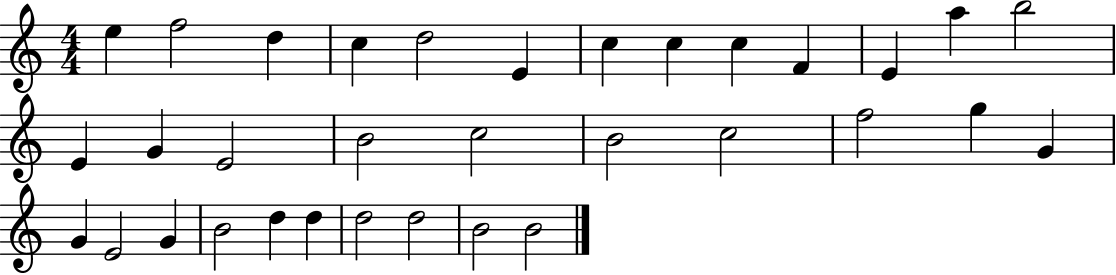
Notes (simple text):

E5/q F5/h D5/q C5/q D5/h E4/q C5/q C5/q C5/q F4/q E4/q A5/q B5/h E4/q G4/q E4/h B4/h C5/h B4/h C5/h F5/h G5/q G4/q G4/q E4/h G4/q B4/h D5/q D5/q D5/h D5/h B4/h B4/h